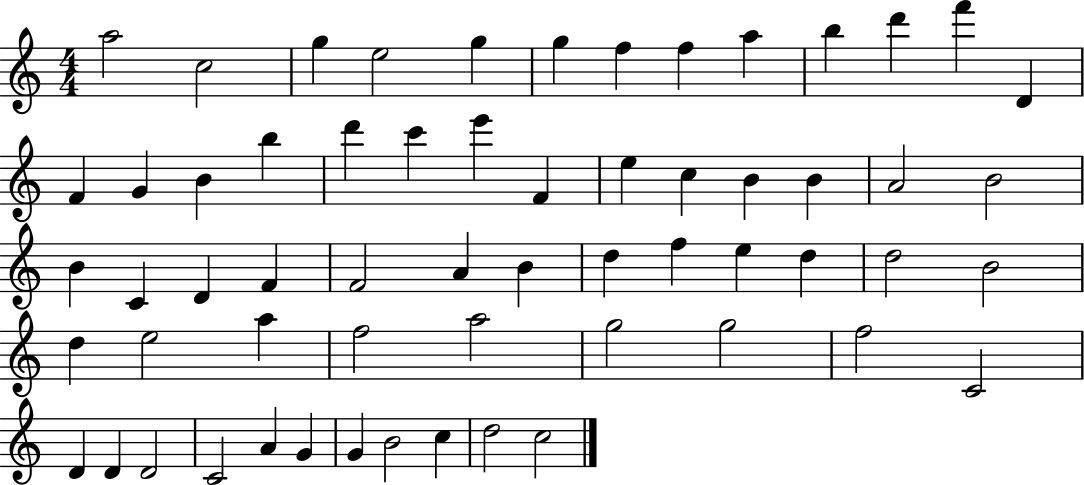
{
  \clef treble
  \numericTimeSignature
  \time 4/4
  \key c \major
  a''2 c''2 | g''4 e''2 g''4 | g''4 f''4 f''4 a''4 | b''4 d'''4 f'''4 d'4 | \break f'4 g'4 b'4 b''4 | d'''4 c'''4 e'''4 f'4 | e''4 c''4 b'4 b'4 | a'2 b'2 | \break b'4 c'4 d'4 f'4 | f'2 a'4 b'4 | d''4 f''4 e''4 d''4 | d''2 b'2 | \break d''4 e''2 a''4 | f''2 a''2 | g''2 g''2 | f''2 c'2 | \break d'4 d'4 d'2 | c'2 a'4 g'4 | g'4 b'2 c''4 | d''2 c''2 | \break \bar "|."
}